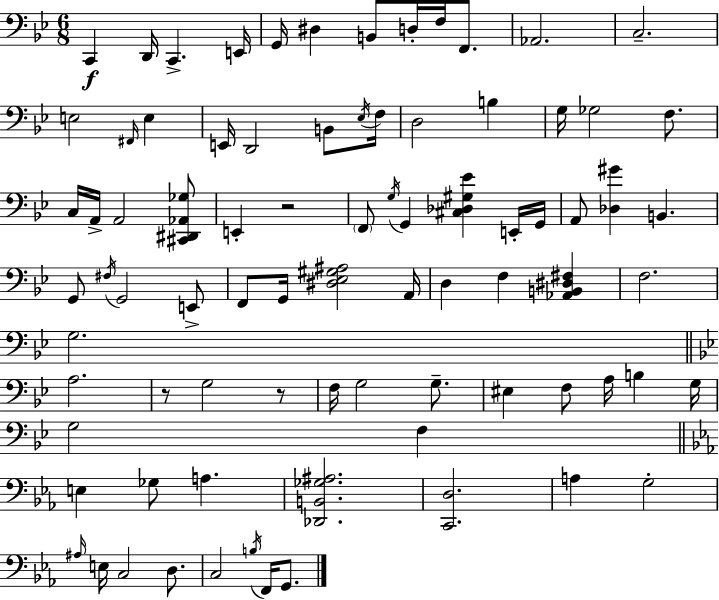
C2/q D2/s C2/q. E2/s G2/s D#3/q B2/e D3/s F3/s F2/e. Ab2/h. C3/h. E3/h {F#2/s} E3/q E2/s D2/h B2/e {Eb3/s} F3/s D3/h B3/q G3/s Gb3/h F3/e. C3/s A2/s A2/h [C#2,D#2,Ab2,Gb3]/e E2/q R/h F2/e {G3/s} G2/q [C#3,Db3,G#3,Eb4]/q E2/s G2/s A2/e [Db3,G#4]/q B2/q. G2/e {F#3/s} G2/h E2/e F2/e G2/s [D#3,Eb3,G#3,A#3]/h A2/s D3/q F3/q [Ab2,B2,D#3,F#3]/q F3/h. G3/h. A3/h. R/e G3/h R/e F3/s G3/h G3/e. E#3/q F3/e A3/s B3/q G3/s G3/h F3/q E3/q Gb3/e A3/q. [Db2,B2,Gb3,A#3]/h. [C2,D3]/h. A3/q G3/h {A#3/s} E3/s C3/h D3/e. C3/h {B3/s} F2/s G2/e.